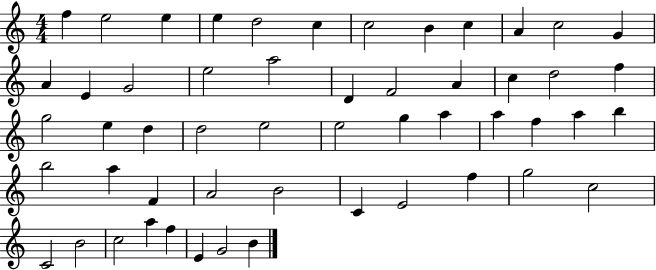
X:1
T:
M:4/4
L:1/8
K:C
f2 e4 e2 | e2 d4 c2 | c4 B2 c2 | A2 c4 G2 |
A2 E2 G4 | e4 a4 | D2 F4 A2 | c2 d4 f2 |
g4 e2 d2 | d4 e4 | e4 g2 a2 | a2 f2 a2 b2 |
b4 a2 F2 | A4 B4 | C2 E4 f2 | g4 c4 |
C4 B4 | c4 a2 f2 | E2 G4 B2 |]